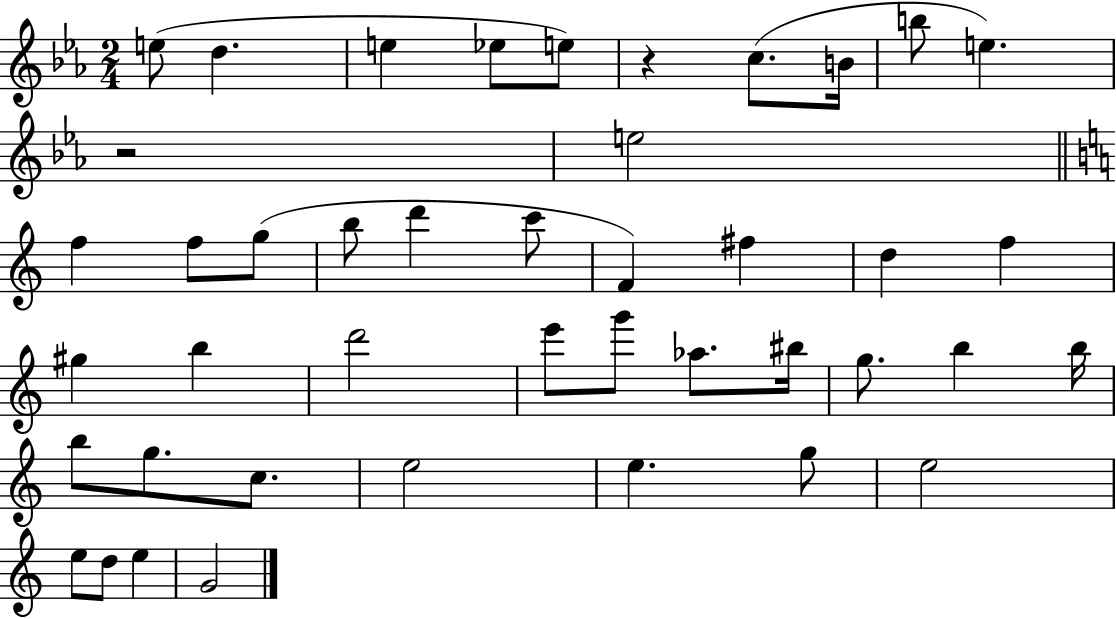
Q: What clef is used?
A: treble